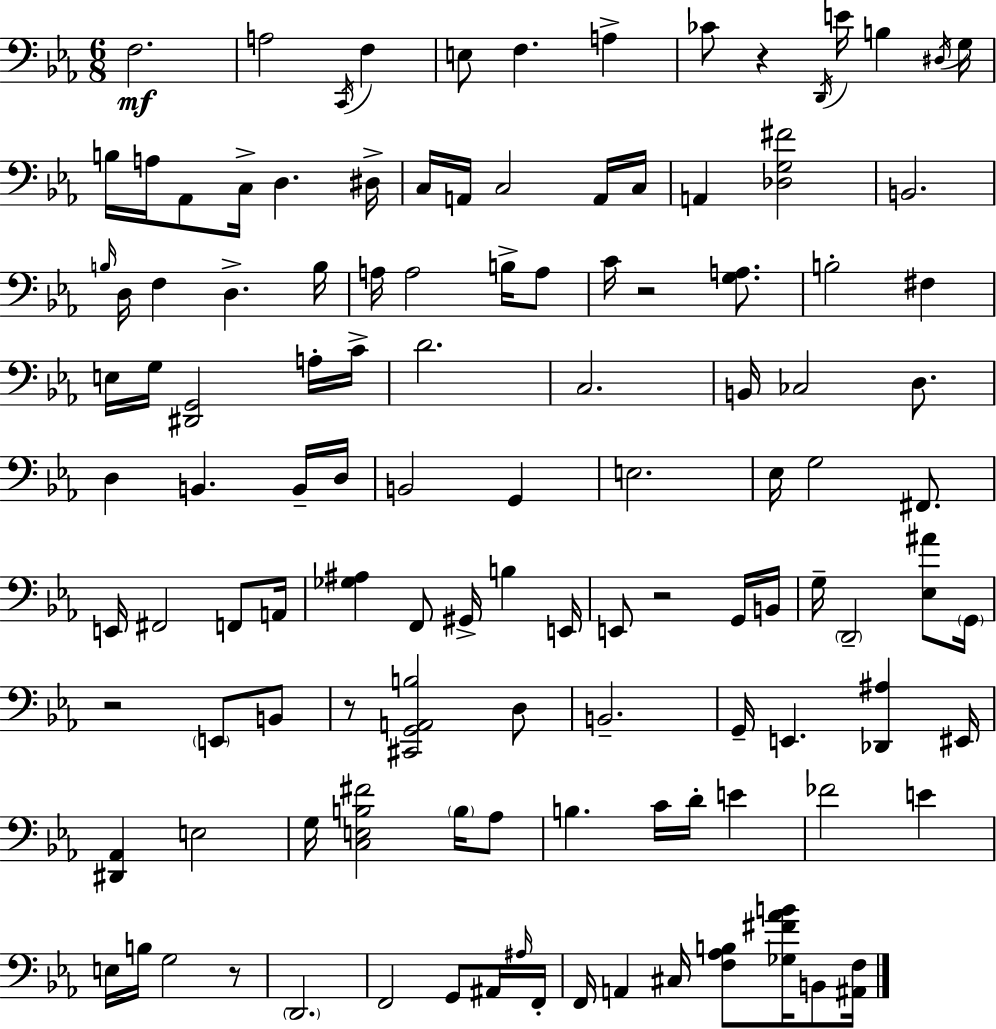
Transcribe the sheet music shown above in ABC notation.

X:1
T:
M:6/8
L:1/8
K:Eb clef=bass
!mf!F,6 | =A,4 {/C,,/2} F,2 | =E, F,3 !accent!=A,2 | _C z2 {/D,,/2} =E/2 =B,2 {/^D,/2} G,/2 |
=B,/2 =A,/2 _A,, !accent!C,/2 D,3 !accent!^D,/2 | C,/2 =A,,/2 C,4 =A,,/2 C,/2 | =A,,2 [_D,G,^F]4 | =B,,6 |
{=B,/2} D,/2 F,2 !accent!D,3 =B,/2 | =A,/2 =A,4 !accent!=B,/2 =A, | C/2 z4 [G,=A,]3/2 | .=B,4 ^F,2 |
=E,/2 G,/2 [^D,,G,,]4 .=A,/2 !accent!C/2 | D6 | C,6 | =B,,/2 _C,4 D,3/2 |
D,2 =B,,3 !tenuto!=B,,/2 D,/2 | =B,,4 G,,2 | =E,6 | E,/2 G,4 ^F,,3/2 |
=E,,/2 ^F,,4 =F,, =A,,/2 | [_G,^A,]2 F,, !accent!^G,,/2 =B,2 =E,,/2 | =E,, z4 G,,/2 =B,,/2 | !tenuto!G,/2 !tenuto!D,,4 [E,^A] G,,/2 |
z4 =E,, =B,, | z [^C,,G,,=A,,=B,]4 D, | !tenuto!=B,,6 | !tenuto!G,,/2 =E,,3 [_D,,^A,]2 ^E,,/2 |
[^D,,A,,]2 =E,4 | G,/2 [C,=E,=B,^F]4 =B,/2 A, | =B,3 C/2 .D/2 =E2 | _F4 =E2 |
=E,/2 =B,/2 G,4 z | D,,6 | F,,4 G,, ^A,,/2 {^A,/2} .F,,/2 | F,,/2 =A,,2 ^C,/2 [F,_A,=B,] [_G,^F_A=B]/2 =B,, [^A,,=F,]/2 |]